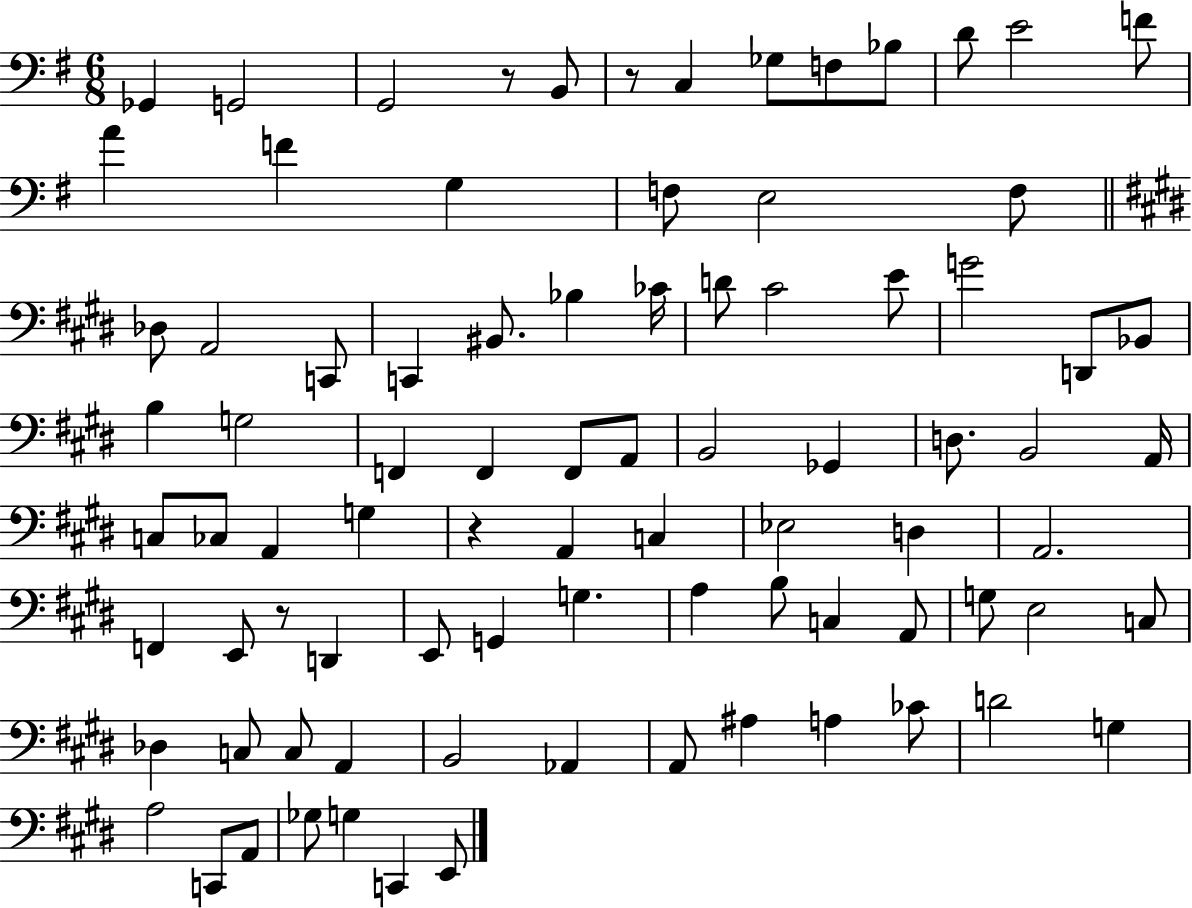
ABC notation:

X:1
T:
M:6/8
L:1/8
K:G clef=bass
_G,,2 =G,,4 | G,,4 z B,, | z C,2 _G, =F, _B, | D E4 =F |
A2 =F2 G,2 | =F, E,4 =F, ||
K:E clef=bass
_D, A,,4 =C,, | =C,,2 ^B,,3/2 _B,2 _C/2 | =D C4 E | =G4 =D,, _B,, |
B,2 =G,4 | =F,,2 =F,,2 =F,, A,, | B,,4 _G,,2 | =D,3/2 B,,4 A,,/2 |
=C, _C, A,,2 =G,2 | z2 A,,2 =C,2 | _E,4 =D,2 | A,,6 |
=F,,2 E,, z =D,,2 | E,, =G,,2 =G,3 | A,2 B, =C,2 A,, | =G, E,4 =C, |
_D,2 =C, =C, A,,2 | B,,4 _A,,2 | A,, ^A,2 =A,2 _C | =D4 =G,2 |
A,4 =C,, A,, | _G, =G,2 =C,,2 E,, |]